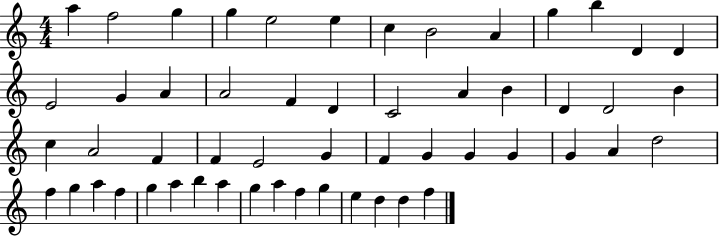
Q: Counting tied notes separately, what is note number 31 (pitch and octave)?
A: G4